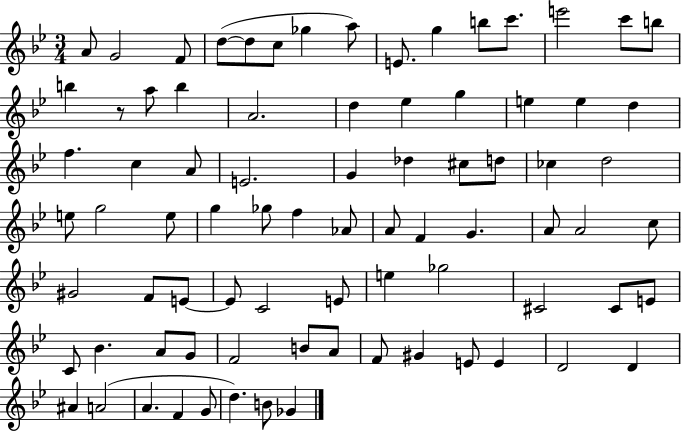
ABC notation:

X:1
T:
M:3/4
L:1/8
K:Bb
A G4 F | (d- d c _g2 a) | =E3/2 g2 =b c'3/2 | =e'4 c' =b |
=b2 z a =b2 | A6 | d2 e2 g2 | =e2 =e2 d2 |
f3 c2 A | =E6 | G2 _d2 ^c =d | _c2 d4 |
=e g4 =e | g2 _g f2 _A | A F2 G3 | A A4 c |
^G4 F =E- | =E C4 =E | =e2 _g4 | ^C4 ^C =E |
C B3 A G | F4 =B A | F ^G2 =E =E2 | D4 D2 |
^A2 (=A4 | A3 F2 G | d3) =B _G2 |]